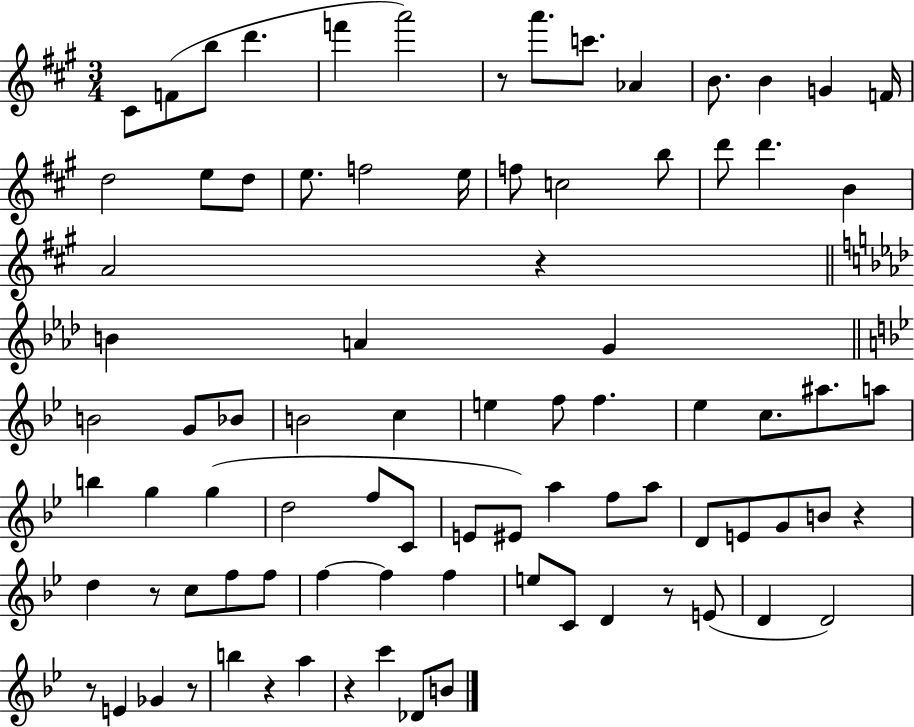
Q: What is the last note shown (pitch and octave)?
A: B4